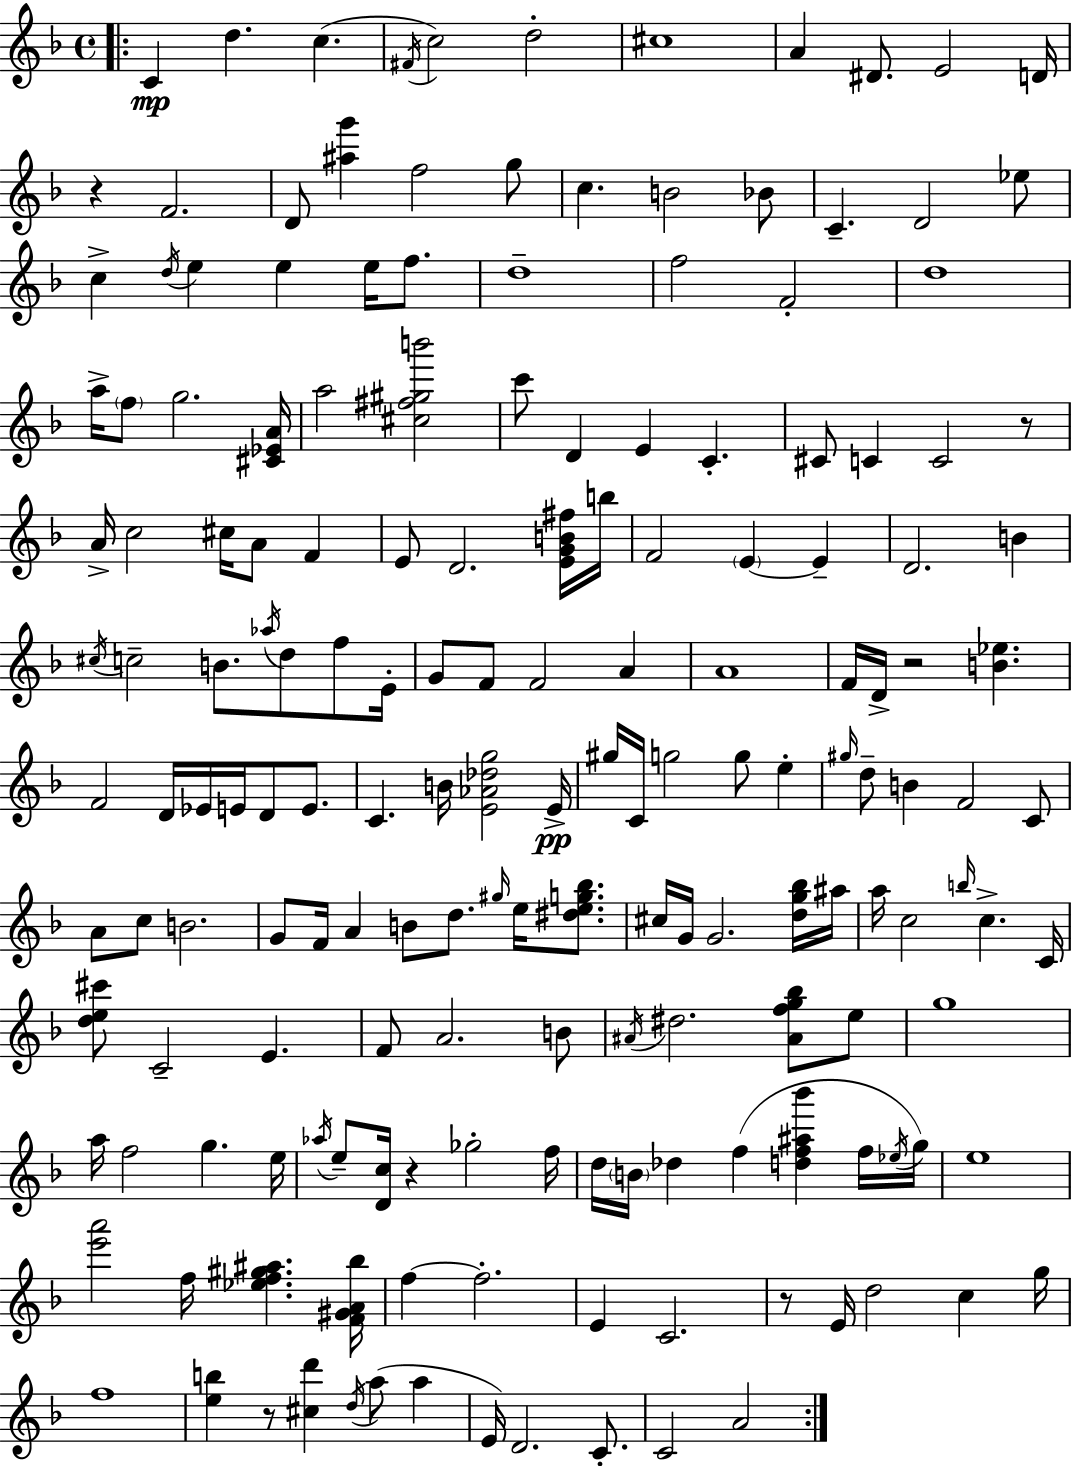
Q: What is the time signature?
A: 4/4